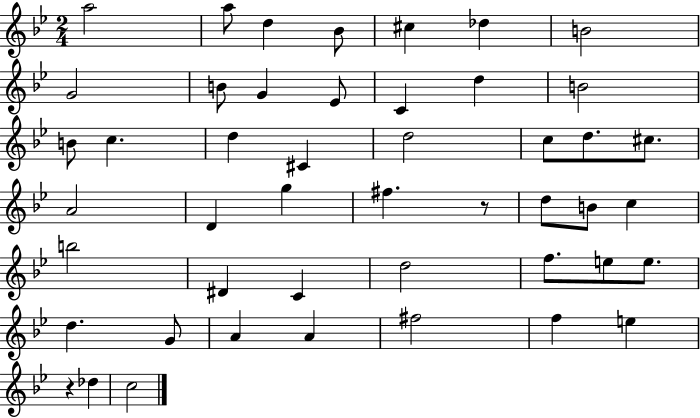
{
  \clef treble
  \numericTimeSignature
  \time 2/4
  \key bes \major
  a''2 | a''8 d''4 bes'8 | cis''4 des''4 | b'2 | \break g'2 | b'8 g'4 ees'8 | c'4 d''4 | b'2 | \break b'8 c''4. | d''4 cis'4 | d''2 | c''8 d''8. cis''8. | \break a'2 | d'4 g''4 | fis''4. r8 | d''8 b'8 c''4 | \break b''2 | dis'4 c'4 | d''2 | f''8. e''8 e''8. | \break d''4. g'8 | a'4 a'4 | fis''2 | f''4 e''4 | \break r4 des''4 | c''2 | \bar "|."
}